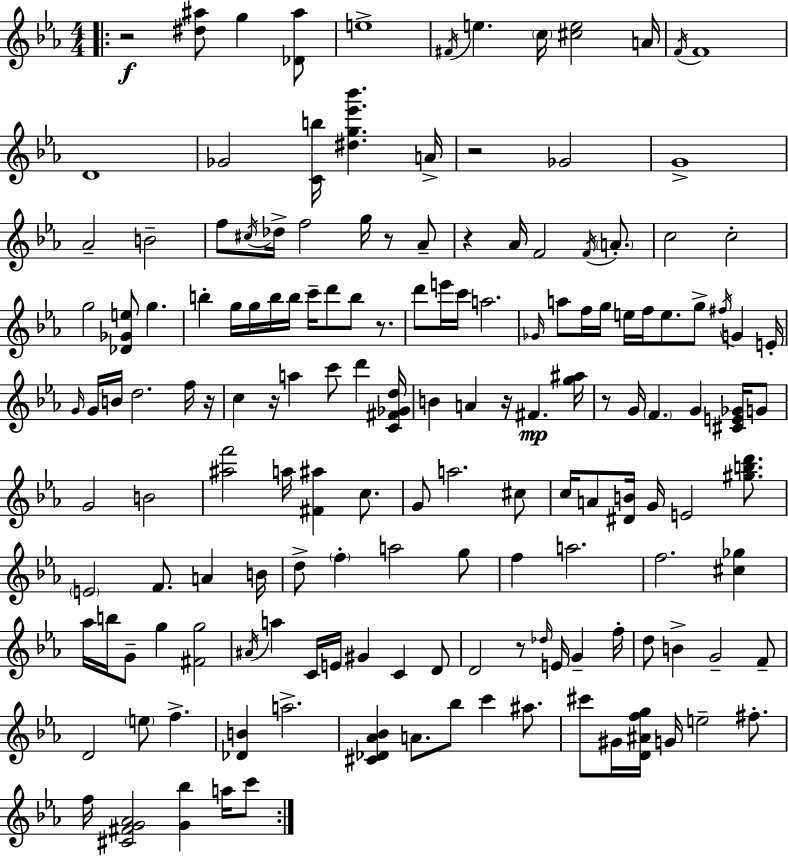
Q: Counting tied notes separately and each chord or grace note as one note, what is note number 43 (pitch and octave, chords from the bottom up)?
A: B5